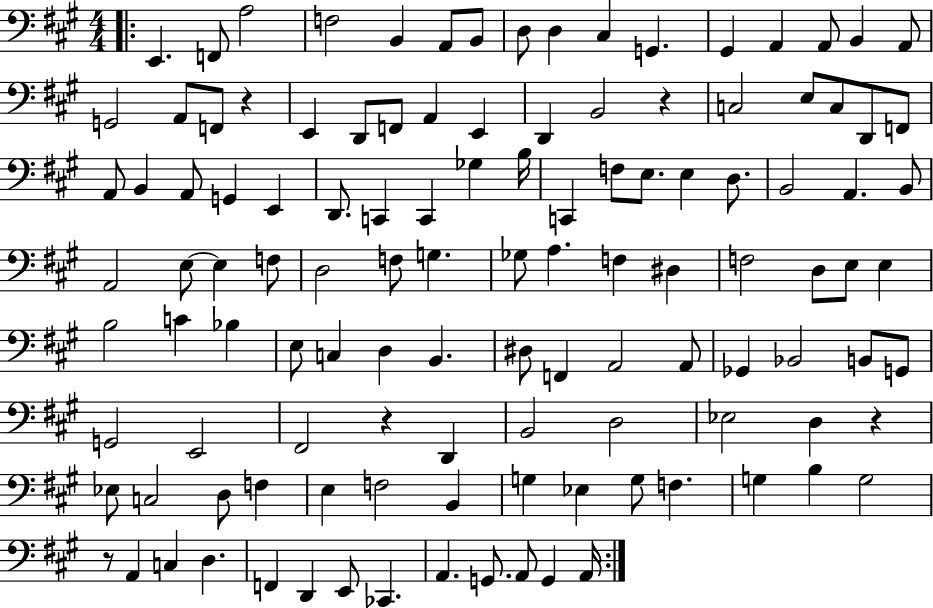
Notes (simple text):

E2/q. F2/e A3/h F3/h B2/q A2/e B2/e D3/e D3/q C#3/q G2/q. G#2/q A2/q A2/e B2/q A2/e G2/h A2/e F2/e R/q E2/q D2/e F2/e A2/q E2/q D2/q B2/h R/q C3/h E3/e C3/e D2/e F2/e A2/e B2/q A2/e G2/q E2/q D2/e. C2/q C2/q Gb3/q B3/s C2/q F3/e E3/e. E3/q D3/e. B2/h A2/q. B2/e A2/h E3/e E3/q F3/e D3/h F3/e G3/q. Gb3/e A3/q. F3/q D#3/q F3/h D3/e E3/e E3/q B3/h C4/q Bb3/q E3/e C3/q D3/q B2/q. D#3/e F2/q A2/h A2/e Gb2/q Bb2/h B2/e G2/e G2/h E2/h F#2/h R/q D2/q B2/h D3/h Eb3/h D3/q R/q Eb3/e C3/h D3/e F3/q E3/q F3/h B2/q G3/q Eb3/q G3/e F3/q. G3/q B3/q G3/h R/e A2/q C3/q D3/q. F2/q D2/q E2/e Cb2/q. A2/q. G2/e. A2/e G2/q A2/s